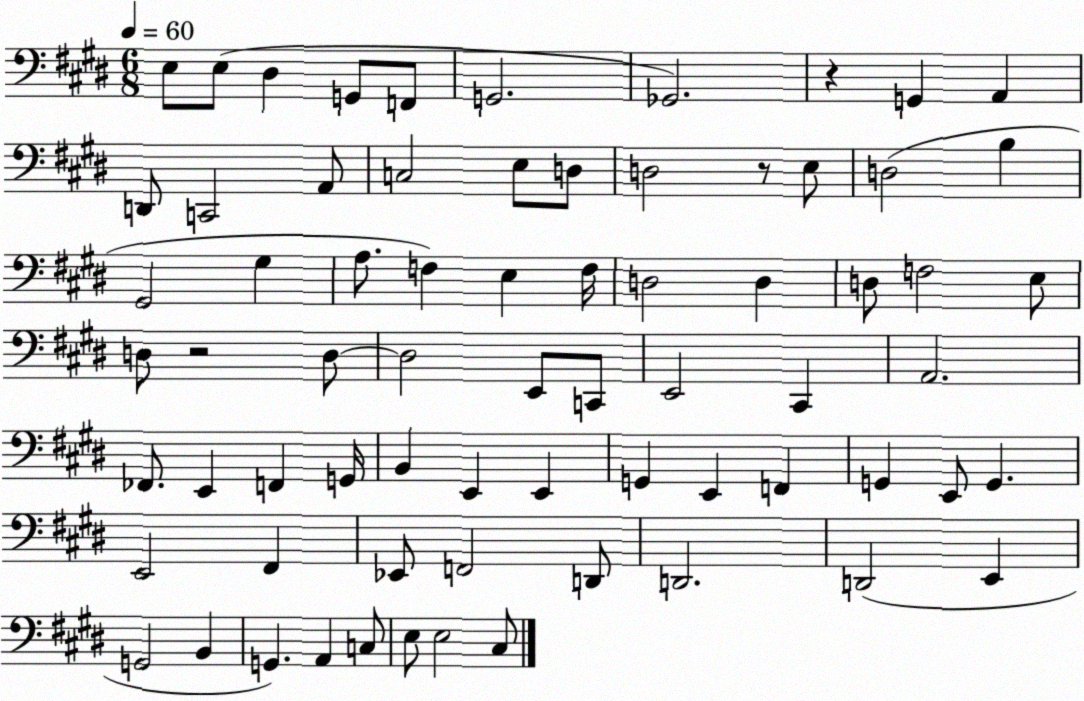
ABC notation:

X:1
T:
M:6/8
L:1/8
Q:1/4=60
K:E clef=bass
E, (E, D,2 =G,, =F,, | =G,,6 | _G,,6) | z2 =G,,2 A,,2 |
=D,, =C,,4 A,, | =C,4 E, =D, | =D,4 z E, | (=D,4 B,2 |
G,,4 G,2 | A,3/2 =F,2) E,2 =F,/2 | =D,4 =D,2 | =D, =F,4 E, |
=D, z4 =D,- | =D,4 E,, =C,, | E,,4 C,,2 | A,,6 |
_F,,3/2 E,,2 =F,,2 =G,,/2 | B,,2 E,,2 E,,2 | =G,,2 E,,2 =F,,2 | =G,,2 E,, =G,,3 |
E,,4 F,,2 | _E,, =F,,4 =D,, | =D,,6 | (=D,,4 E,,2 |
=G,,4 B,,2 | =G,,3) A,,2 =C, | E, E,4 C, |]